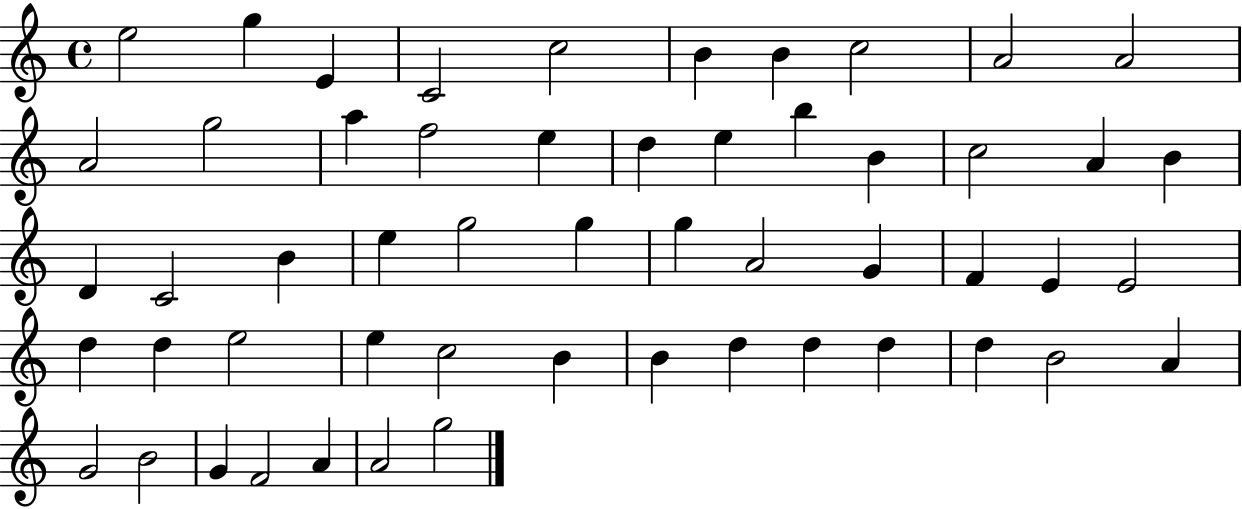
X:1
T:
M:C
L:1/8
K:C
e4 g2 E2 | C4 c4 | B2 B2 c4 | A4 A4 |
A4 g4 | a2 f4 e2 | d2 e2 b2 B2 | c4 A2 B2 |
D2 C4 B2 | e2 g4 g2 | g2 A4 G2 | F2 E2 E4 |
d2 d2 e4 | e2 c4 B2 | B2 d2 d2 d2 | d2 B4 A2 |
G4 B4 | G2 F4 A2 | A4 g4 |]